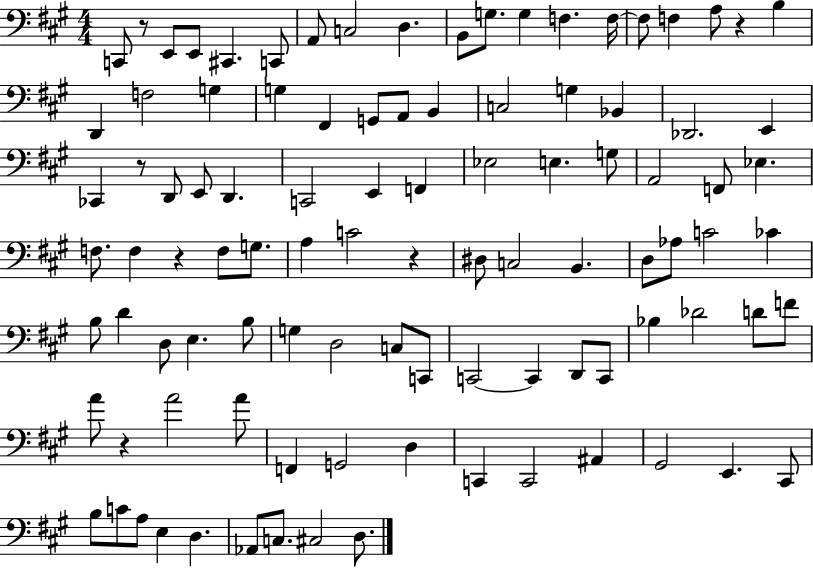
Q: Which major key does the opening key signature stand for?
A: A major